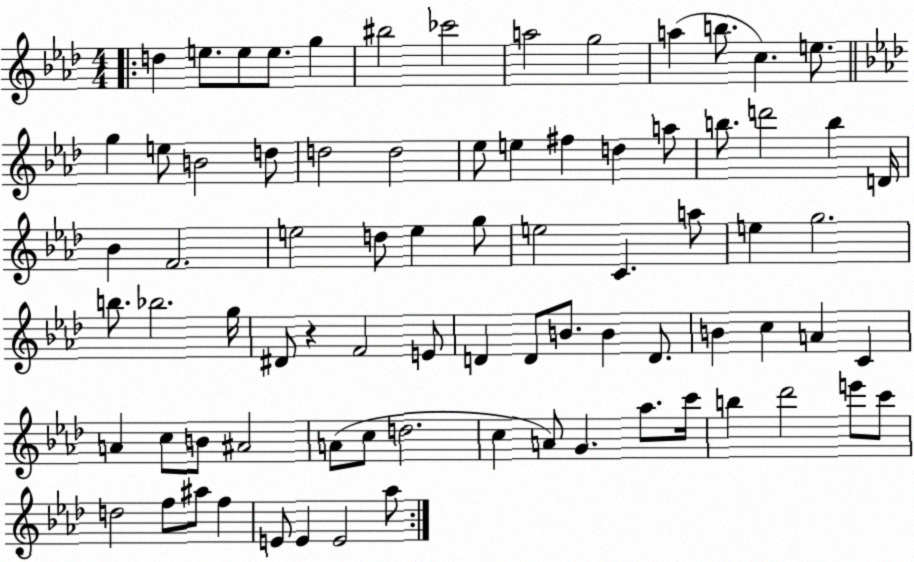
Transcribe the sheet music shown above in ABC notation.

X:1
T:
M:4/4
L:1/8
K:Ab
|: =d2 =e3/2 =e =e3/2 g2 | ^b4 _c'4 | =a4 g4 | (=a2 =b3/2 c3) =e3/2 ||
K:Fm
g2 =e =B4 =d | =d4 =d4 | e =e2 ^f2 =d2 =a | =b3/2 =d'4 =b2 =D/2 |
B2 F6 | =e4 =d =e2 g | =e4 C3 =a | =e2 g6 |
=b3/2 _b6 g/2 | ^D z2 F4 =E | =D2 =D =B3/2 =B2 =D3/2 | =B2 c2 =A2 C2 |
=A2 c =B ^A4 | (=A c =d6 | c2 =A) G3 _a3/2 c'/2 | =b2 d'4 =e' c' |
=d4 f ^a f2 | =E =E2 =E4 a :|